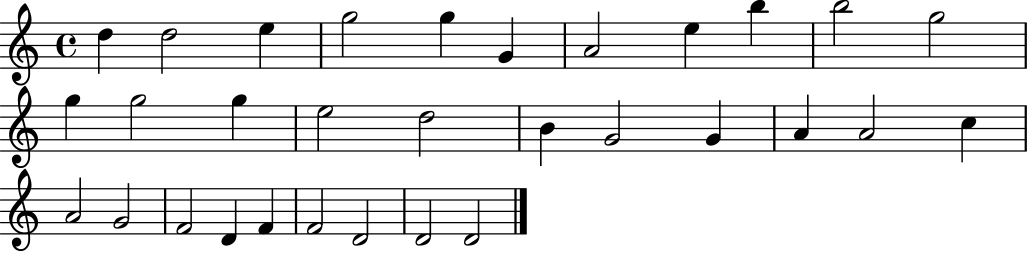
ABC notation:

X:1
T:
M:C
L:1/8
K:C
d2 d4 e2 | g4 g2 G2 | A4 e2 b2 | b4 g4 |
g2 g4 g2 | e4 d4 | B2 G4 G2 | A2 A4 c2 |
A4 G4 | F4 D2 F2 | F4 D4 | D4 D4 |]